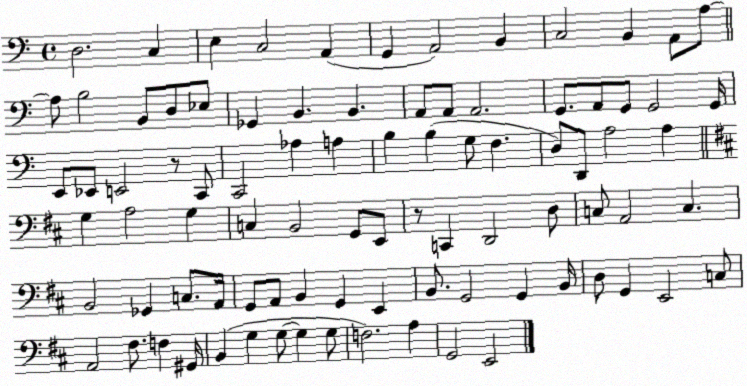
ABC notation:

X:1
T:
M:C
L:1/8
K:C clef=bass
D,6 C,2 | E,2 C,4 (A,,2 | G,,2 A,,4) B,,2 | C,4 B,,2 A,, A,- ||
K:Am clef=bass
A, B,4 B,, D, _E, | _G,,2 B,,3 B,,3 | A,, A,, A,,6 | G,,3/2 A,, G,, G,,4 G,,/2 |
E,, _E,, =E,,4 z C,, | C,,4 _A,2 =A,2 | B,2 (B,2 G, F,3 | D,) D,, A,4 A,2 ||
K:D clef=bass
G,2 A,4 G,2 | =C,2 B,,4 G,, E,, | z =C,,2 D,,4 D, | =C, A,,4 =C,3 |
B,,4 _G,,2 =C,3/2 A,,/2 | G,, A,, B,,2 G,,2 E,,2 | B,,3/2 G,,4 G,,2 B,,/2 | D, G,,2 E,,4 =C, |
A,,4 F,3/2 =F,2 ^G,,/2 | (B,,2 G,2 G,- G,2 G, | =F,6) A,2 | G,,4 E,,4 |]